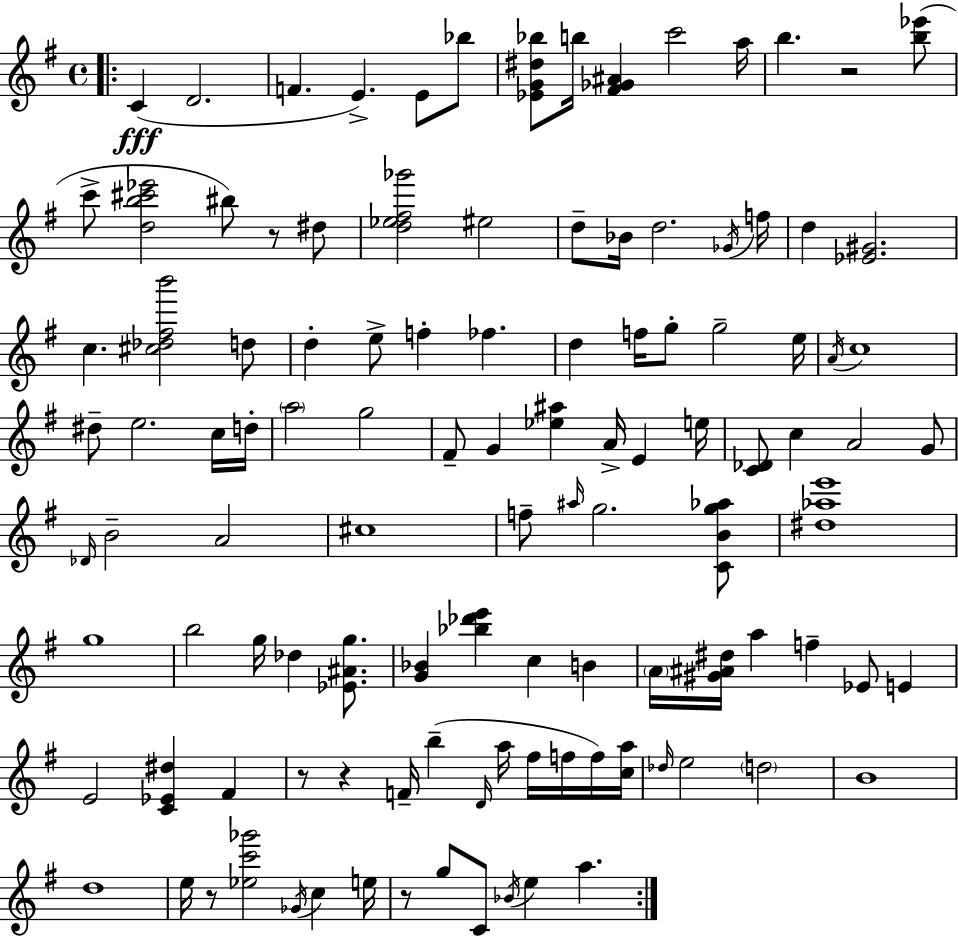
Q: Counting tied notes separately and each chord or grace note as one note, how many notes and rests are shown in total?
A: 112